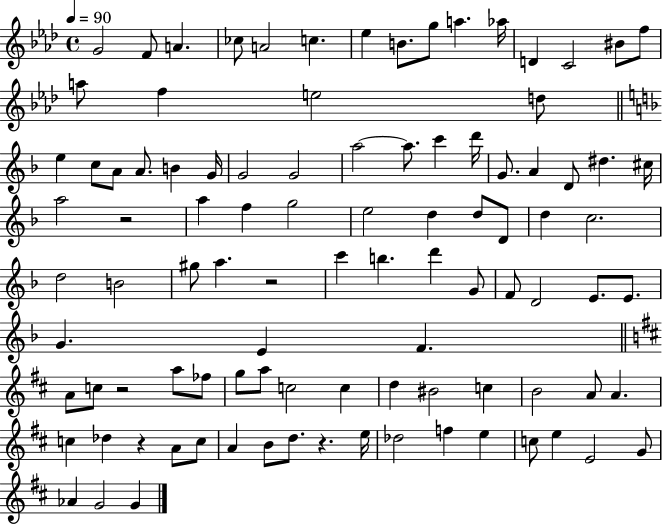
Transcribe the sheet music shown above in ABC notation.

X:1
T:
M:C
L:1/8
Q:1/4=90
K:Ab
G4 F =A3 | _c =A4 =c3 | e2 =B3/2 g =a3 _a/2 | =D2 C4 ^B f |
=a f2 =e4 =d ||
K:F
e2 c A A3/2 =B2 G/2 | G4 G4 | a4- a3/2 c'2 d'/2 | G3/2 A2 D ^d3 ^c/2 |
a4 z4 | a2 f2 g4 | e4 d2 d D | d2 c6 |
d4 =B4 | ^g a3 z4 | c'2 =b3 d'2 G | F D4 E3/2 E3/2 |
G3 E2 F3 ||
K:D
A =c z4 a _f | g a =c4 =c2 | d2 ^B4 =c2 | B4 A A3 |
=c2 _d2 z2 A =c | A2 B d3/2 z3 e/2 | _d4 =f2 e2 | =c e2 E4 G |
_A2 G4 G2 |]